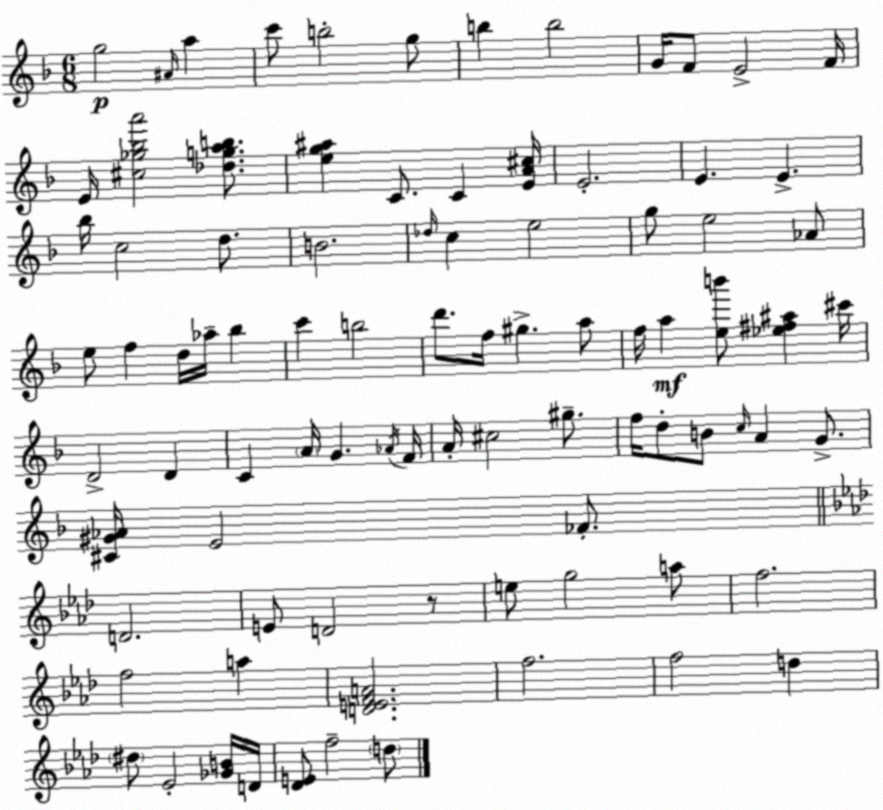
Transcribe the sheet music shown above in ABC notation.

X:1
T:
M:6/8
L:1/8
K:F
!p!g4 {^A/2} =a2 | c' .=b4 g | =b2 =b4 | G/2 F !accent!E4 F/2 |
E/2 [^c_gba']4 [_d=ga=b]3/2 | [eg^a]2 C3/2 C2 [E=A^c]/2 | .E6 | E3 !accent!E3 |
b/2 c4 d3/2 | =B6 | {_d/2} c2 e4 | g e4 _A |
e f2 d/2 !tenuto!_a/2 b2 | c'2 =b4 | d'3/2 f/2 !accent!^g3 a | f/2 !mf!a2 [e=b'] [_e^f^a]2 ^c'/2 |
!accent!D4 D2 | C2 A/2 G3 {/_A/2} F/2 | .A/2 ^c4 !tenuto!^g3/2 | f/2 .d =B {c/2} A2 !accent!G3/2 |
[^C^G_A]/2 E4 ._F3/2 ||
K:Ab
=D6 | =E =D4 z | =e g4 =a | f6 |
f4 =a2 | [=D=EF=A]6 | f6 | f4 =d2 |
^d .E4 [_G=B]/2 =D/2 | [D=E] !tenuto!f4 =d |]